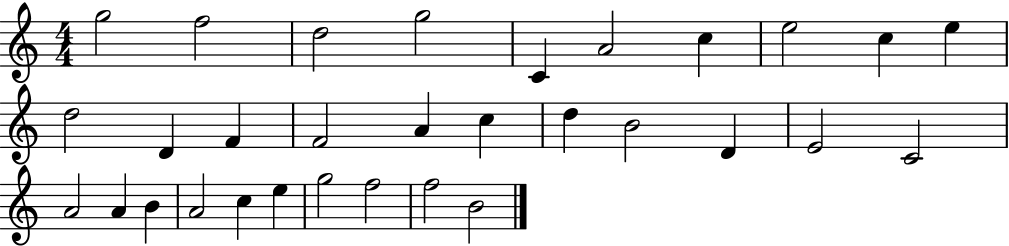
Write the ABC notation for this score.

X:1
T:
M:4/4
L:1/8
K:C
g4 f4 | d4 g4 | C2 A4 c2 | e4 c2 e2 |
d4 D2 F2 | F4 A2 c2 | d2 B4 D2 | E4 C4 |
A4 A2 B2 | A4 c2 e2 | g4 f4 | f4 B4 |]